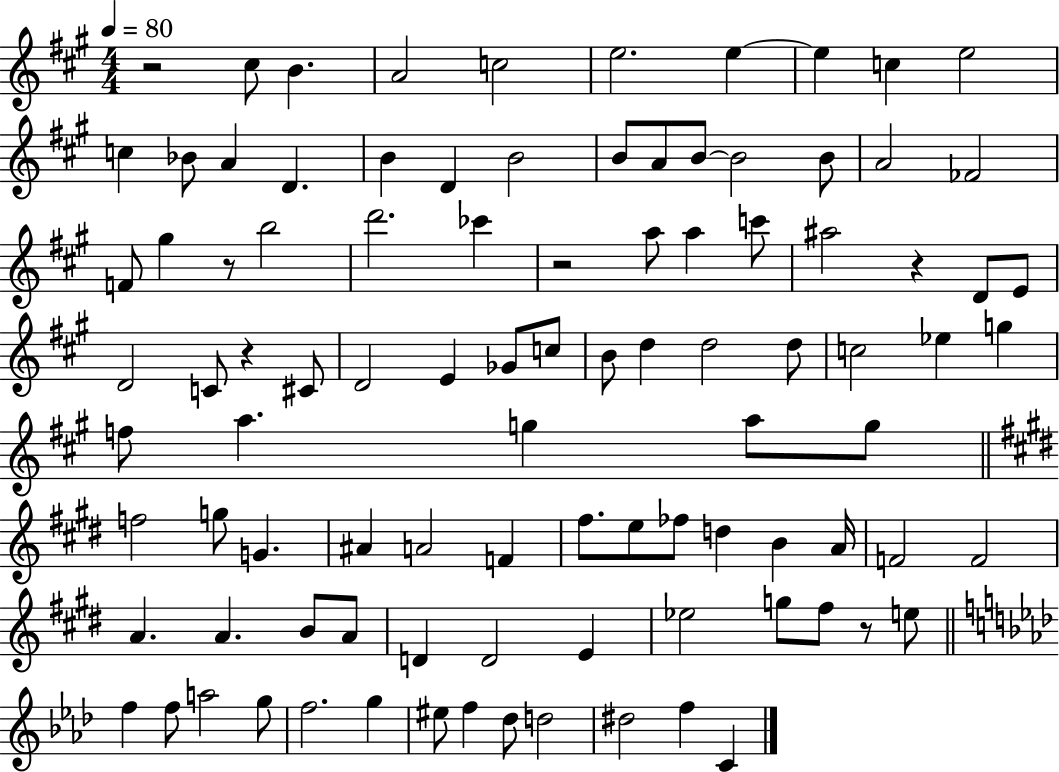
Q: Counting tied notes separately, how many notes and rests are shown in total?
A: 97